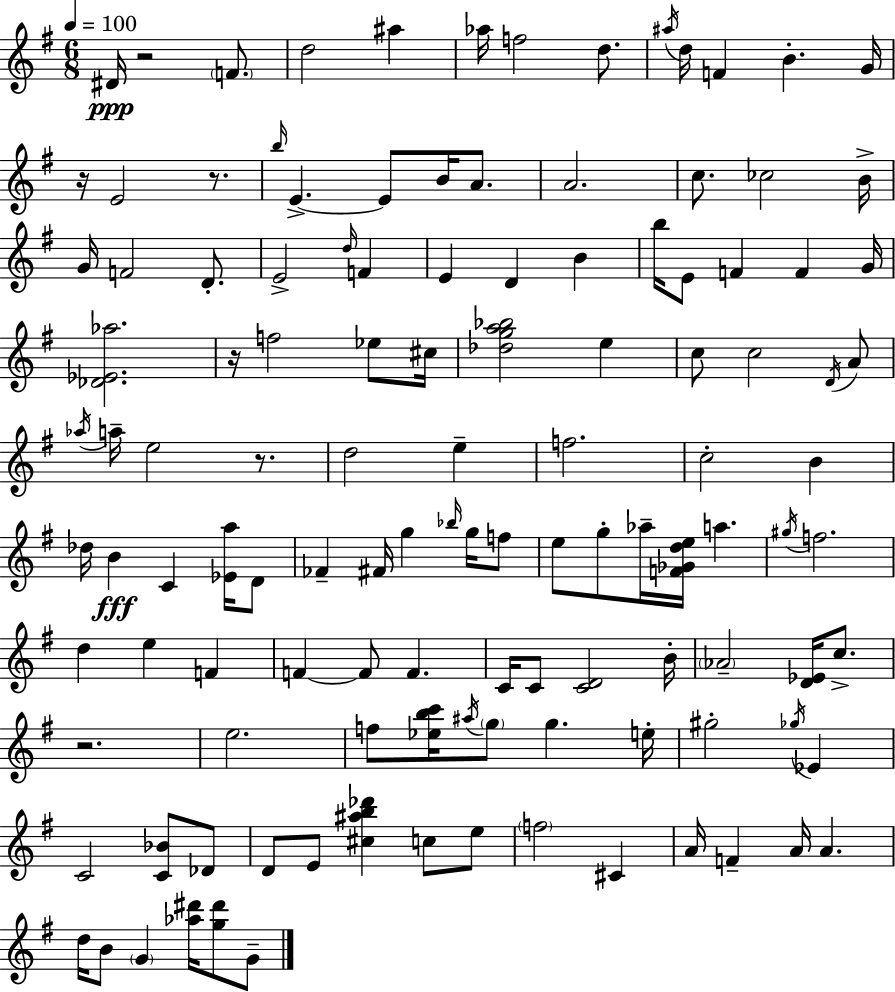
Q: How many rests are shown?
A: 6